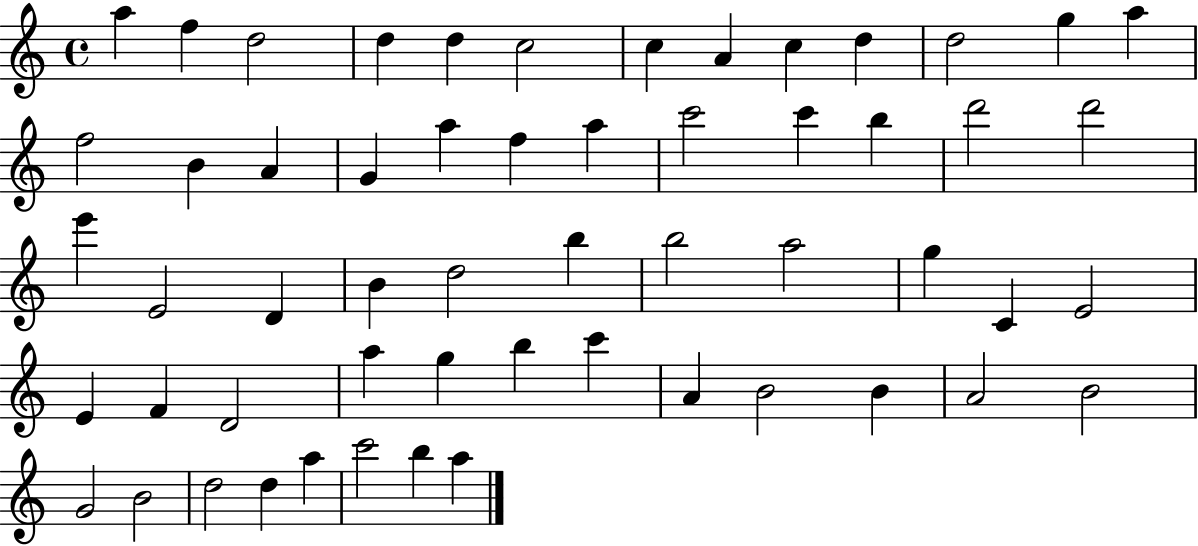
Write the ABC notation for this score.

X:1
T:
M:C
L:1/8
K:C
a2 f2 d4 | d2 d2 c4 | c2 A2 c2 d2 | d4 g2 a2 |
f4 B2 A2 | G2 a2 f2 a2 | c'4 c'2 b2 | d'4 d'4 |
e'2 E4 D2 | B2 d4 b2 | b4 a4 | g2 C2 E4 |
E2 F2 D4 | a2 g2 b2 c'2 | A2 B4 B2 | A4 B4 |
G4 B4 | d4 d2 a2 | c'4 b2 a2 |]